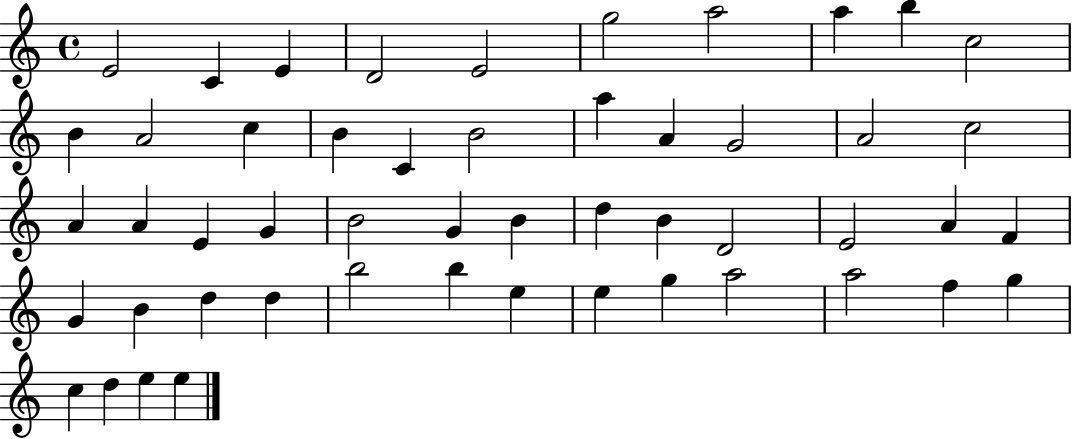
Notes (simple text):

E4/h C4/q E4/q D4/h E4/h G5/h A5/h A5/q B5/q C5/h B4/q A4/h C5/q B4/q C4/q B4/h A5/q A4/q G4/h A4/h C5/h A4/q A4/q E4/q G4/q B4/h G4/q B4/q D5/q B4/q D4/h E4/h A4/q F4/q G4/q B4/q D5/q D5/q B5/h B5/q E5/q E5/q G5/q A5/h A5/h F5/q G5/q C5/q D5/q E5/q E5/q